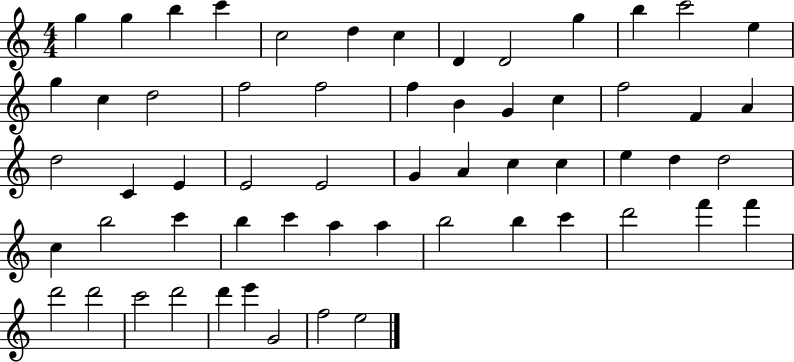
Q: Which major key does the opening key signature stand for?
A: C major